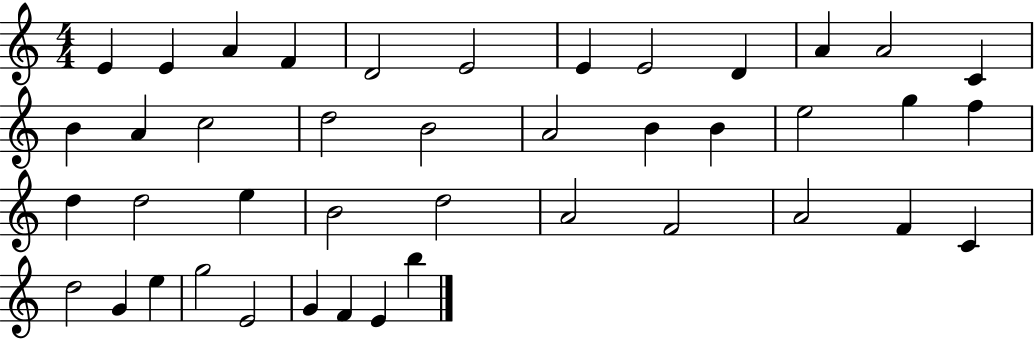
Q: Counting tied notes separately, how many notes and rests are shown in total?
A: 42